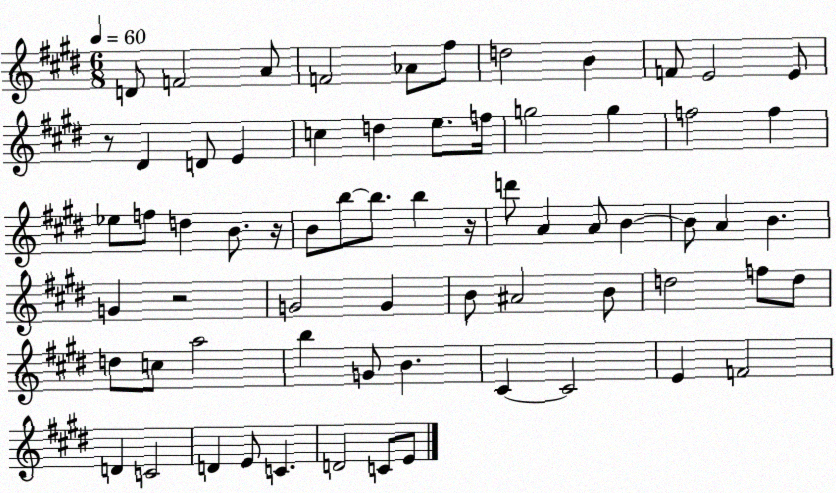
X:1
T:
M:6/8
L:1/8
Q:1/4=60
K:E
=D =F4 A | =F4 _A ^f | =d4 B2 | =F E4 E |
z D2 =D E2 | =c2 =d2 e3/2 =f/2 | =g4 =g2 | =f4 =f2 |
_e =f =d2 B3/2 z/2 | B b- b3/2 b2 z/2 | =d' A2 A B2- | B A2 B3 |
=G2 z4 | =G4 =G2 | B ^A4 B | =d4 =f =d |
=d =c a4 | b2 =G B3 | C2- C4 | E2 =F4 |
=D2 =C4 | =D2 E =C3 | =D4 =C E |]